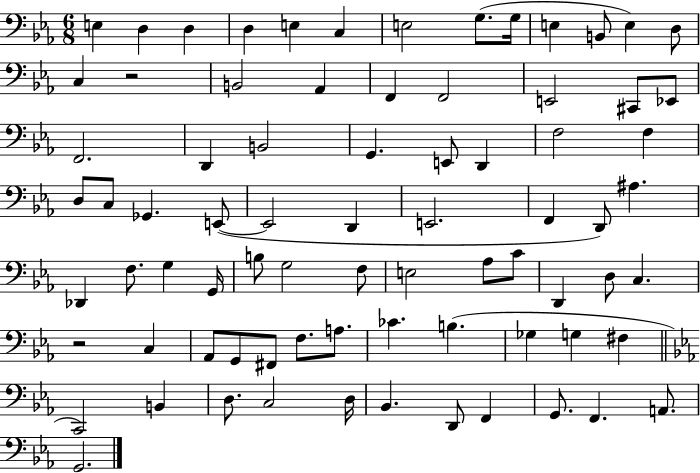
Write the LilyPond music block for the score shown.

{
  \clef bass
  \numericTimeSignature
  \time 6/8
  \key ees \major
  e4 d4 d4 | d4 e4 c4 | e2 g8.( g16 | e4 b,8 e4) d8 | \break c4 r2 | b,2 aes,4 | f,4 f,2 | e,2 cis,8 ees,8 | \break f,2. | d,4 b,2 | g,4. e,8 d,4 | f2 f4 | \break d8 c8 ges,4. e,8~( | e,2 d,4 | e,2. | f,4 d,8) ais4. | \break des,4 f8. g4 g,16 | b8 g2 f8 | e2 aes8 c'8 | d,4 d8 c4. | \break r2 c4 | aes,8 g,8 fis,8 f8. a8. | ces'4. b4.( | ges4 g4 fis4 | \break \bar "||" \break \key ees \major c,2) b,4 | d8. c2 d16 | bes,4. d,8 f,4 | g,8. f,4. a,8. | \break g,2. | \bar "|."
}